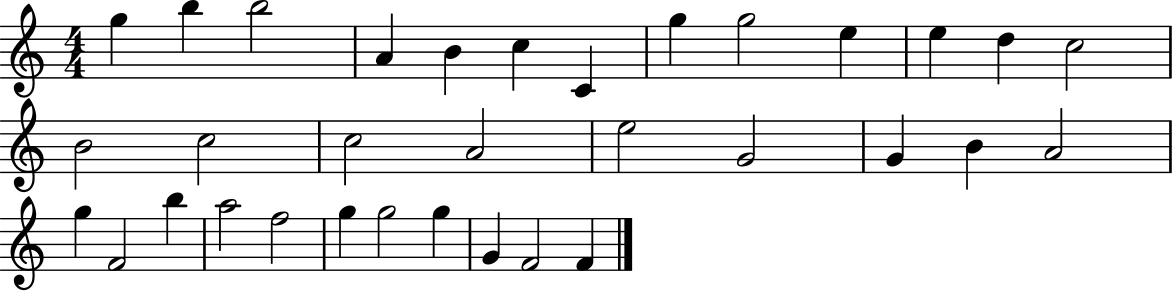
{
  \clef treble
  \numericTimeSignature
  \time 4/4
  \key c \major
  g''4 b''4 b''2 | a'4 b'4 c''4 c'4 | g''4 g''2 e''4 | e''4 d''4 c''2 | \break b'2 c''2 | c''2 a'2 | e''2 g'2 | g'4 b'4 a'2 | \break g''4 f'2 b''4 | a''2 f''2 | g''4 g''2 g''4 | g'4 f'2 f'4 | \break \bar "|."
}